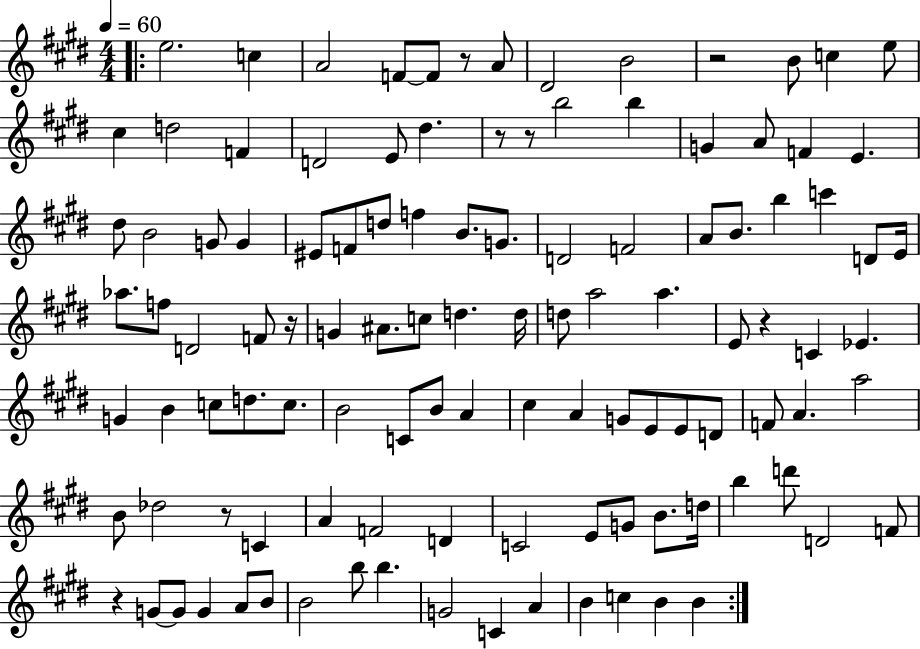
E5/h. C5/q A4/h F4/e F4/e R/e A4/e D#4/h B4/h R/h B4/e C5/q E5/e C#5/q D5/h F4/q D4/h E4/e D#5/q. R/e R/e B5/h B5/q G4/q A4/e F4/q E4/q. D#5/e B4/h G4/e G4/q E#4/e F4/e D5/e F5/q B4/e. G4/e. D4/h F4/h A4/e B4/e. B5/q C6/q D4/e E4/s Ab5/e. F5/e D4/h F4/e R/s G4/q A#4/e. C5/e D5/q. D5/s D5/e A5/h A5/q. E4/e R/q C4/q Eb4/q. G4/q B4/q C5/e D5/e. C5/e. B4/h C4/e B4/e A4/q C#5/q A4/q G4/e E4/e E4/e D4/e F4/e A4/q. A5/h B4/e Db5/h R/e C4/q A4/q F4/h D4/q C4/h E4/e G4/e B4/e. D5/s B5/q D6/e D4/h F4/e R/q G4/e G4/e G4/q A4/e B4/e B4/h B5/e B5/q. G4/h C4/q A4/q B4/q C5/q B4/q B4/q